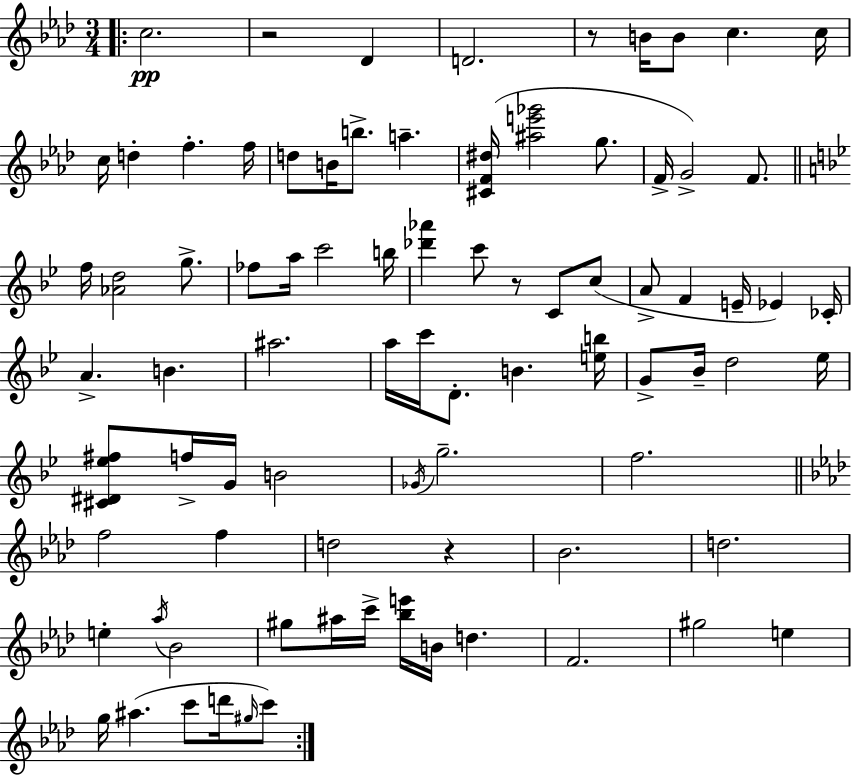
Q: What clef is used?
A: treble